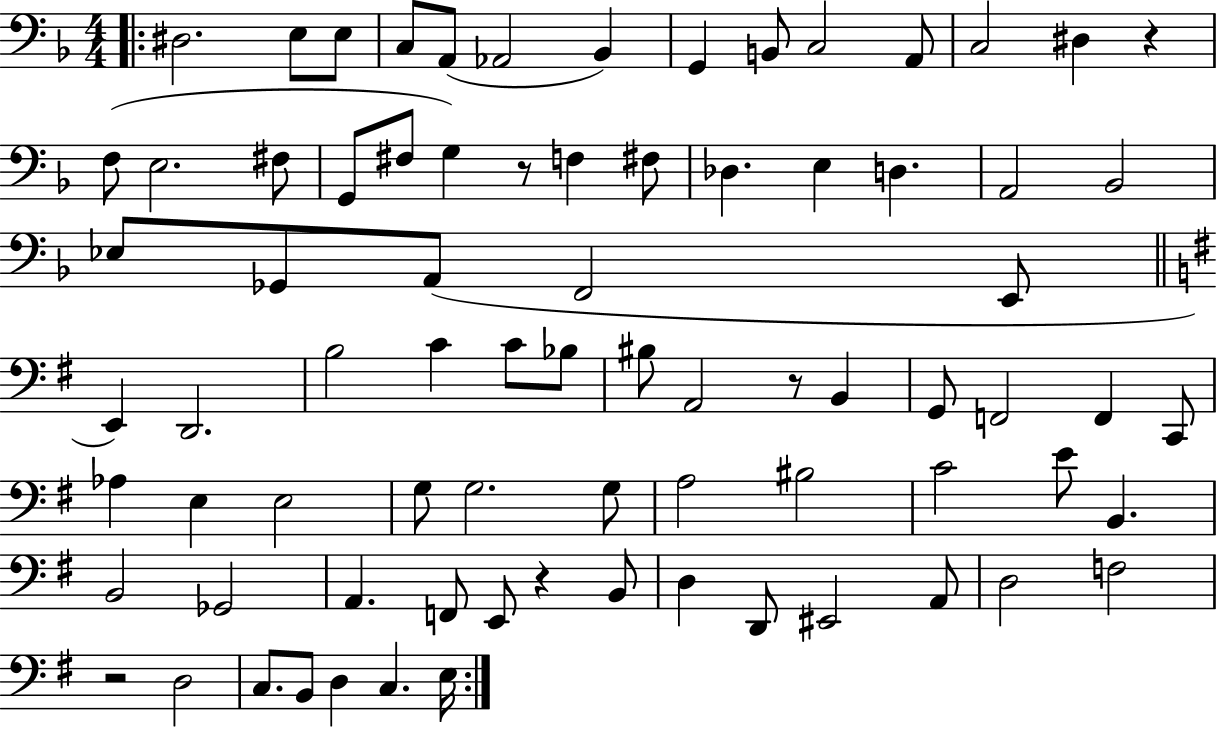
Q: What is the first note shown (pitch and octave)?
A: D#3